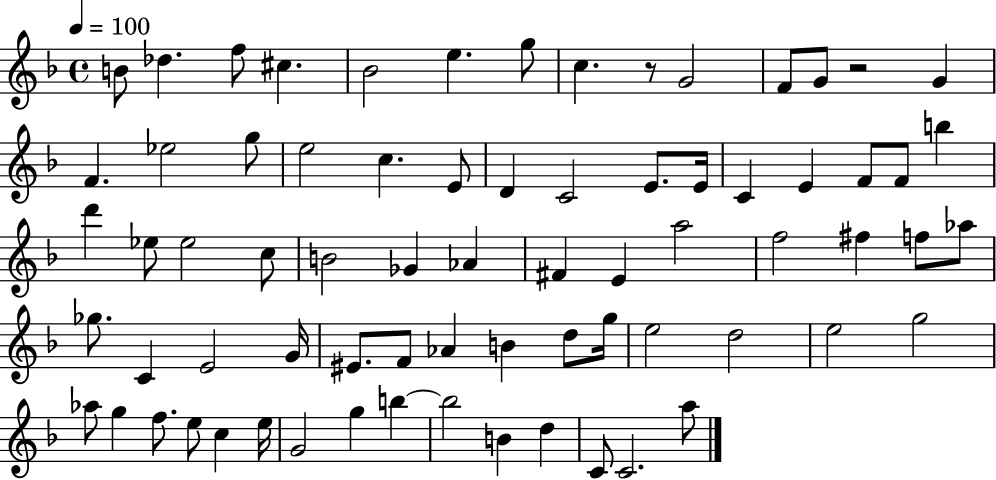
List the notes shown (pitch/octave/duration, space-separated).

B4/e Db5/q. F5/e C#5/q. Bb4/h E5/q. G5/e C5/q. R/e G4/h F4/e G4/e R/h G4/q F4/q. Eb5/h G5/e E5/h C5/q. E4/e D4/q C4/h E4/e. E4/s C4/q E4/q F4/e F4/e B5/q D6/q Eb5/e Eb5/h C5/e B4/h Gb4/q Ab4/q F#4/q E4/q A5/h F5/h F#5/q F5/e Ab5/e Gb5/e. C4/q E4/h G4/s E#4/e. F4/e Ab4/q B4/q D5/e G5/s E5/h D5/h E5/h G5/h Ab5/e G5/q F5/e. E5/e C5/q E5/s G4/h G5/q B5/q B5/h B4/q D5/q C4/e C4/h. A5/e